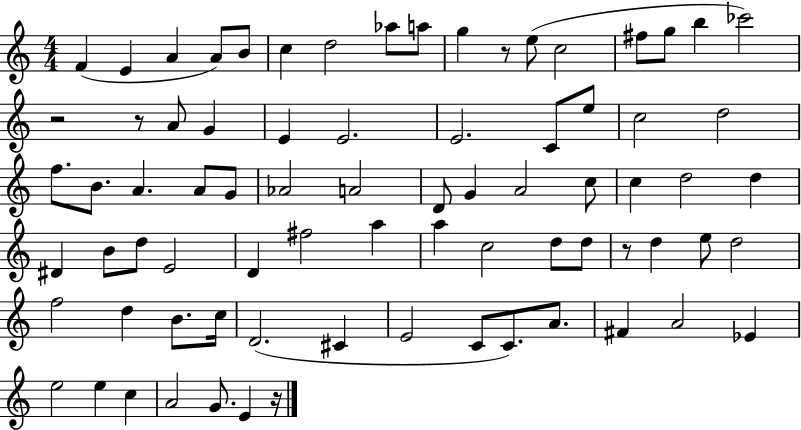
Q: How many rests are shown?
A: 5